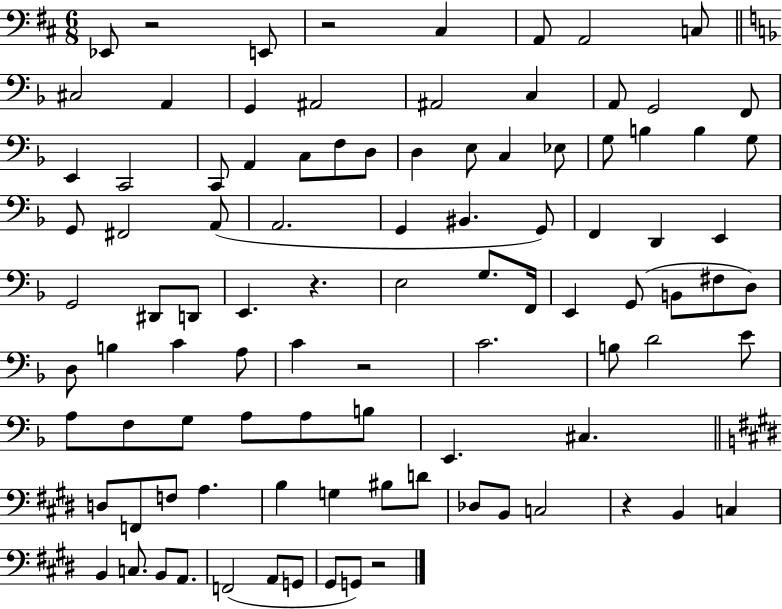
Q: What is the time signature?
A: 6/8